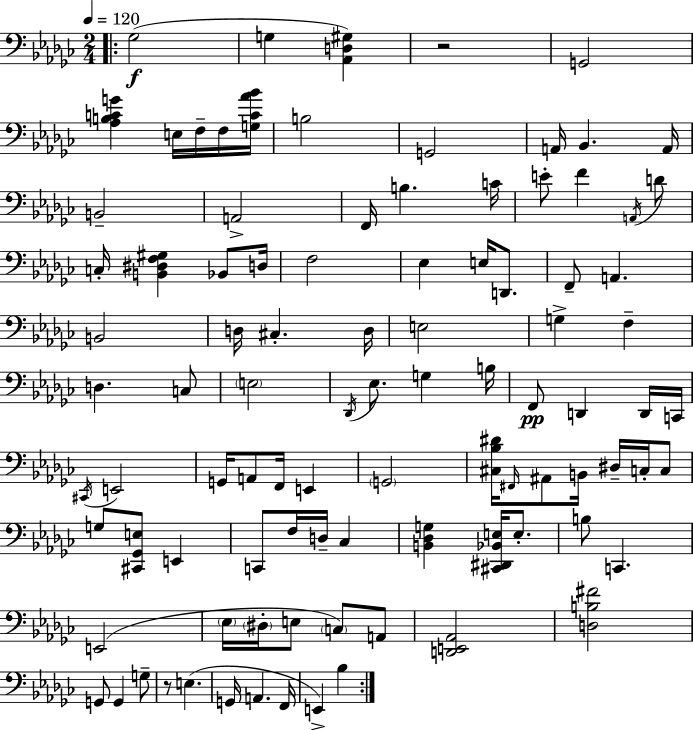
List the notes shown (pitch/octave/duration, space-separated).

Gb3/h G3/q [Ab2,D3,G#3]/q R/h G2/h [Ab3,B3,C4,G4]/q E3/s F3/s F3/s [G3,C4,Ab4,Bb4]/s B3/h G2/h A2/s Bb2/q. A2/s B2/h A2/h F2/s B3/q. C4/s E4/e F4/q {A2/s} D4/e C3/s [B2,D#3,F3,G#3]/q Bb2/e D3/s F3/h Eb3/q E3/s D2/e. F2/e A2/q. B2/h D3/s C#3/q. D3/s E3/h G3/q F3/q D3/q. C3/e E3/h {Db2/s} Eb3/e. G3/q B3/s F2/e D2/q D2/s C2/s {C#2/s} E2/h G2/s A2/e F2/s E2/q G2/h [C#3,Bb3,D#4]/s {F#2/s} A#2/e B2/s D#3/s C3/s C3/e G3/e [C#2,Gb2,E3]/e E2/q C2/e F3/s D3/s Cb3/q [B2,Db3,G3]/q [C#2,D#2,Bb2,E3]/s E3/e. B3/e C2/q. E2/h Eb3/s D#3/s E3/e C3/e A2/e [D2,E2,Ab2]/h [D3,B3,F#4]/h G2/e G2/q G3/e R/e E3/q. G2/s A2/q. F2/s E2/q Bb3/q